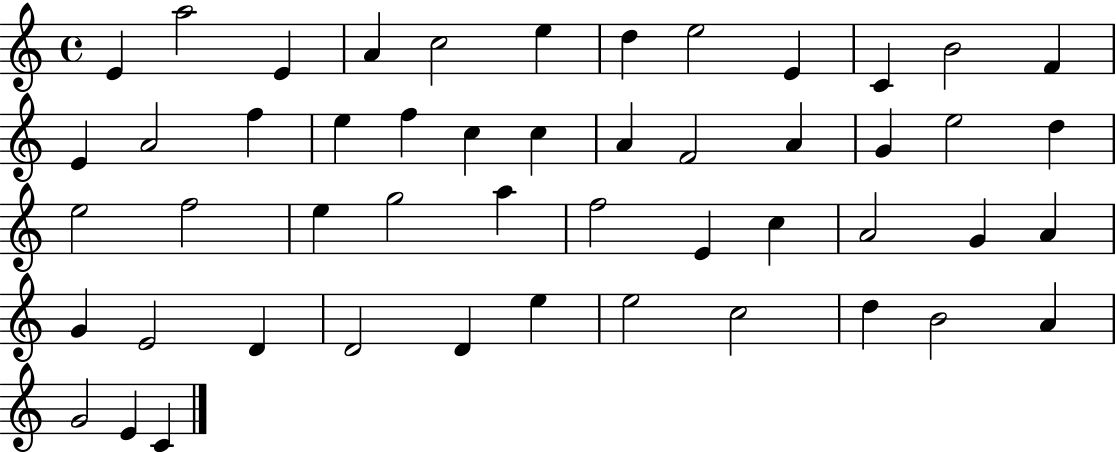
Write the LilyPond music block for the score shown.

{
  \clef treble
  \time 4/4
  \defaultTimeSignature
  \key c \major
  e'4 a''2 e'4 | a'4 c''2 e''4 | d''4 e''2 e'4 | c'4 b'2 f'4 | \break e'4 a'2 f''4 | e''4 f''4 c''4 c''4 | a'4 f'2 a'4 | g'4 e''2 d''4 | \break e''2 f''2 | e''4 g''2 a''4 | f''2 e'4 c''4 | a'2 g'4 a'4 | \break g'4 e'2 d'4 | d'2 d'4 e''4 | e''2 c''2 | d''4 b'2 a'4 | \break g'2 e'4 c'4 | \bar "|."
}